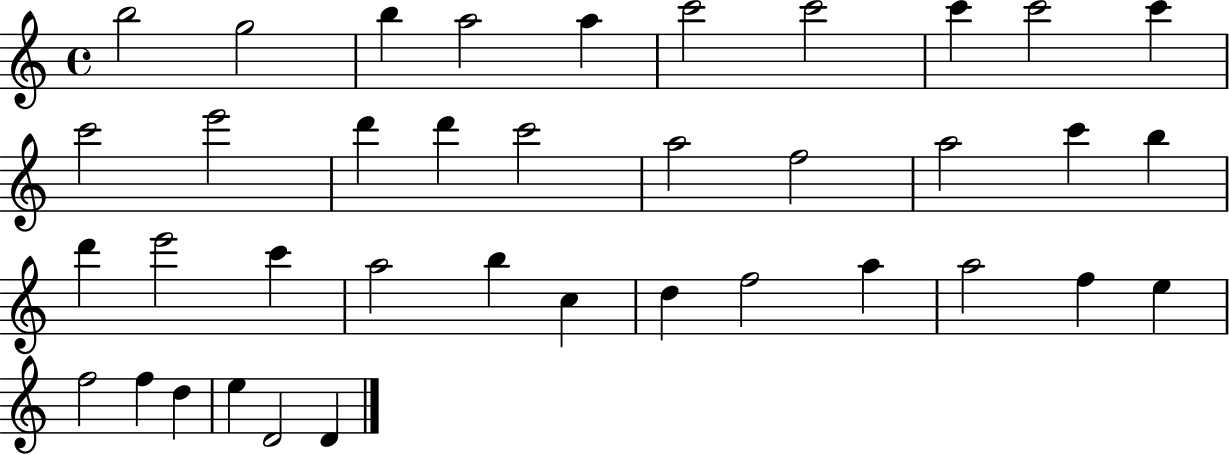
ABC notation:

X:1
T:
M:C
L:1/8
K:C
b4 g4 | b2 a4 a2 | c'4 c'4 | c'2 c'4 c'2 |
c'4 e'4 | d'2 d'2 c'4 | a4 f4 | a4 c'2 b2 |
d'2 e'4 c'2 | a4 b2 c2 | d2 f4 a2 | a4 f2 e2 |
f4 f2 d2 | e2 D4 D2 |]